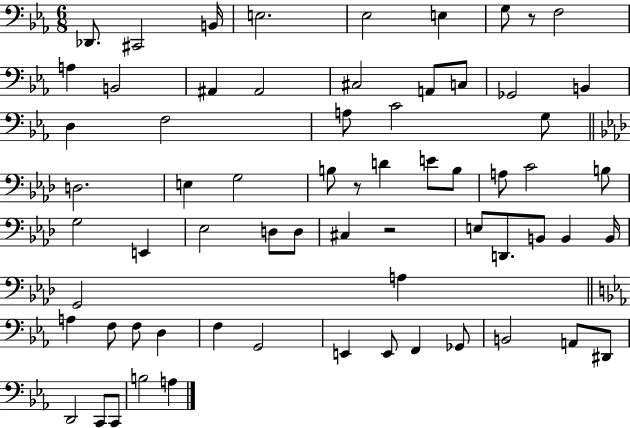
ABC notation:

X:1
T:
M:6/8
L:1/8
K:Eb clef=bass
_D,,3/2 ^C,,4 =B,,/2 | =E,6 | E,4 =E,2 | G, z F,4 |
=A,2 =B,,4 | ^A,,2 ^A,,4 | ^C,4 =A,, =C, | _G,,4 =B,,2 |
D,2 F,4 | =A, C4 G, ||
K:Ab clef=bass
=D,6 | =E,2 G,4 | =B, z =D2 =E =B, | =A, C4 =B, |
G,4 =E,,2 | E,4 =D, =D, | ^C,2 z4 | =E, =D,,3/2 =B,, =B,,2 =B,,/2 |
G,,4 =A,2 ||
K:Eb clef=bass
=A,2 F, F, D,2 | F,2 G,,4 | =E,,2 =E,, F,,2 _G,, | =B,,4 =A,, ^D,, |
D,,4 C,, C,, | =B,4 =A,2 |]